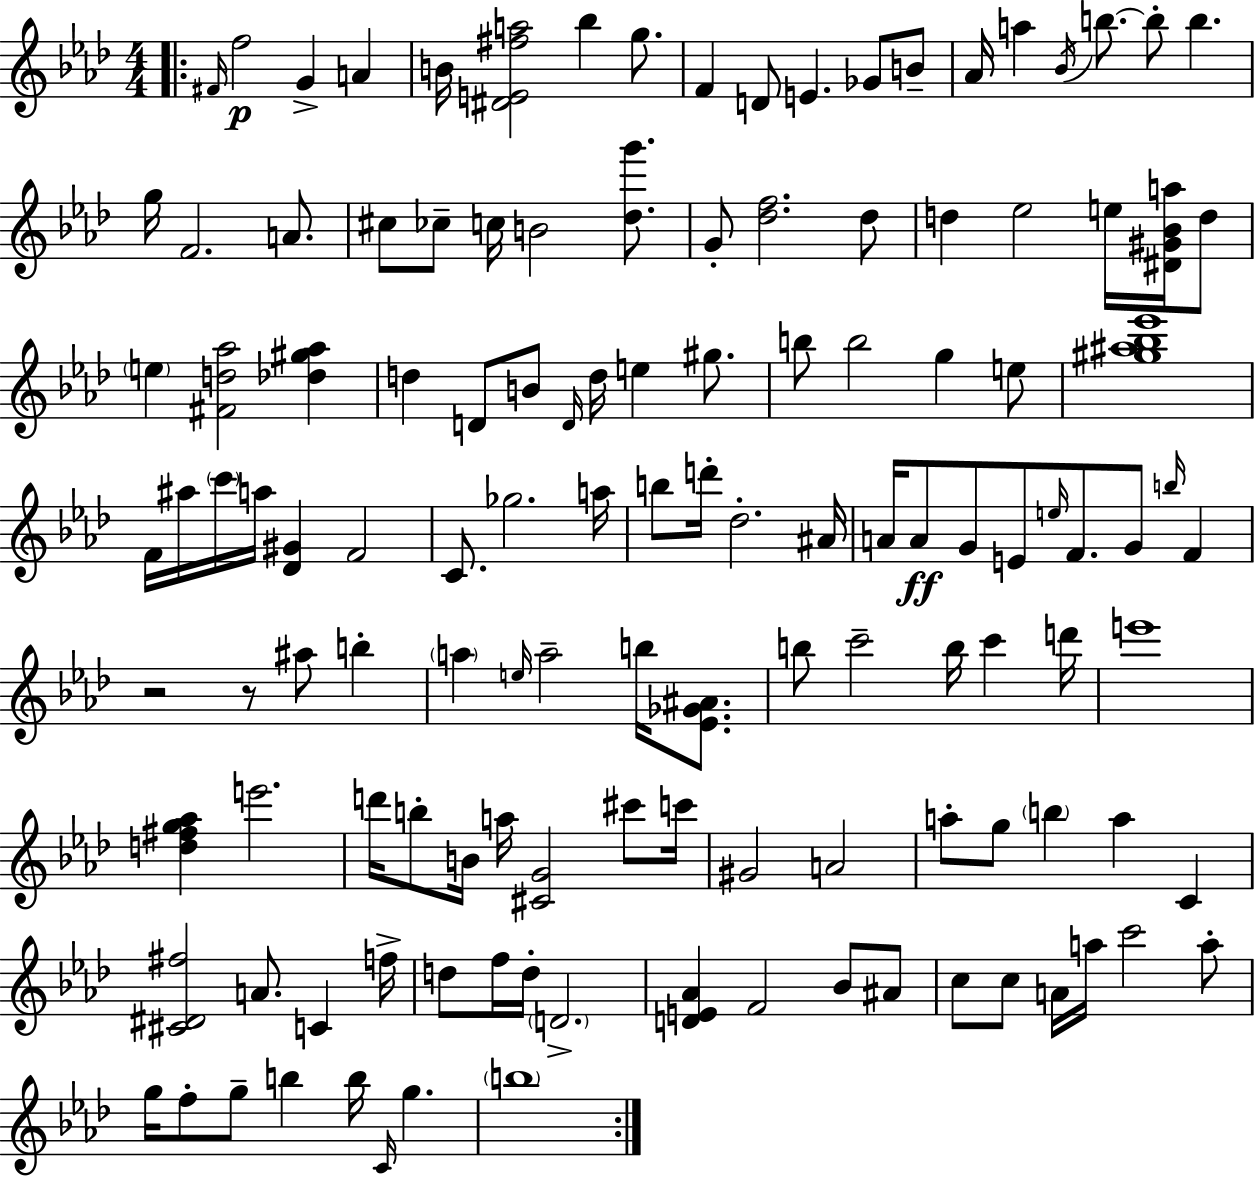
X:1
T:
M:4/4
L:1/8
K:Ab
|: {^F/2} !p!=f4 !accent!G2 =A2 | =B/2 [^D=E^f=a]4 _b2 g3/2 | F2 =D =E3 _G !tenuto!=B | A/2 =a2 {/B/2} =b3/2- .=b =b3 |
g/2 F6 =A3/2 | ^c !tenuto!_c =c/2 =B4 [dg']3/2 | .G [df]6 d | =d2 e4 =e/2 [^D^GB=a]/2 =d |
=e2 [^F=da]4 [_d^ga]2 | =d2 =D =B {=D/2} =d/2 =e2 ^g3/2 | =b =b4 g2 =e | [^g^abe']8 |
F/2 ^a/2 c'/2 =a/2 [D^G]2 F4 | C3/2 _g6 =a/2 | =b .=d'/2 ._d6 ^A/2 | =A/2 !ff!=A G =E {=e/2} F3/2 G {=b/2} F2 |
z4 z ^a .=b2 | =a2 {=e/2} !tenuto!=a4 =b/2 [_E_G^A]3/2 | =b !tenuto!c'4 =b/2 c'2 =d'/2 | =e'8 |
[=d^fga]2 =e'6 | =d'/2 .=b =B/2 =a/2 [^CG]4 ^c' =c'/2 | ^G4 =A4 | .=a g =b2 =a2 C2 |
[^C^D^f]4 =A3/2 =C2 !accent!=f/2 | =d f/2 .=d/2 !accent!=D6 | [=D=EA]2 F4 B ^A | c c =A/2 =a/2 c'4 .=a |
g/2 .f !tenuto!g =b2 =b/2 {C/2} g3 | =b8 :|